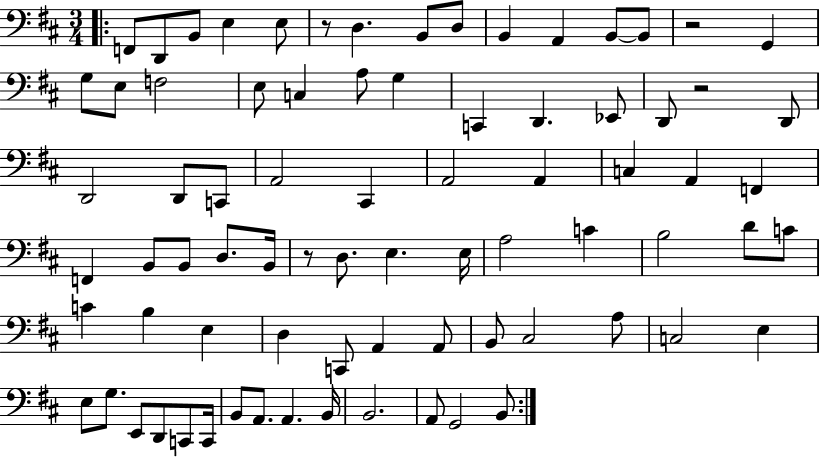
X:1
T:
M:3/4
L:1/8
K:D clef=bass
|: =F,, D,, B,, E,2 E, | z D,3 B,, D, | B,,2 A,,2 B,,- B,, | z4 G,,2 |
G, E, =F,4 | E, =C,2 A, G,2 | =C,,2 D,,3 _E,, | D,, z4 D,, |
D,,4 D,, =C,, | A,,4 C,,2 | A,,4 A,,2 | =C,2 A,,2 =F,,2 |
=F,,2 B,, B,, D,3/2 B,,/2 | z D,3/2 E,3 E,/2 | A,4 =C2 | B,4 D =C |
=C2 B,2 E,2 | D,2 =C,, A,,2 A,, | B,, C,4 A, | =C,4 E,2 |
E, G,3/2 E,, D,, =C,, =C,,/2 | B,, A,,3/2 A,,3 B,,/2 | B,,6 | A,, G,,4 B,, :|